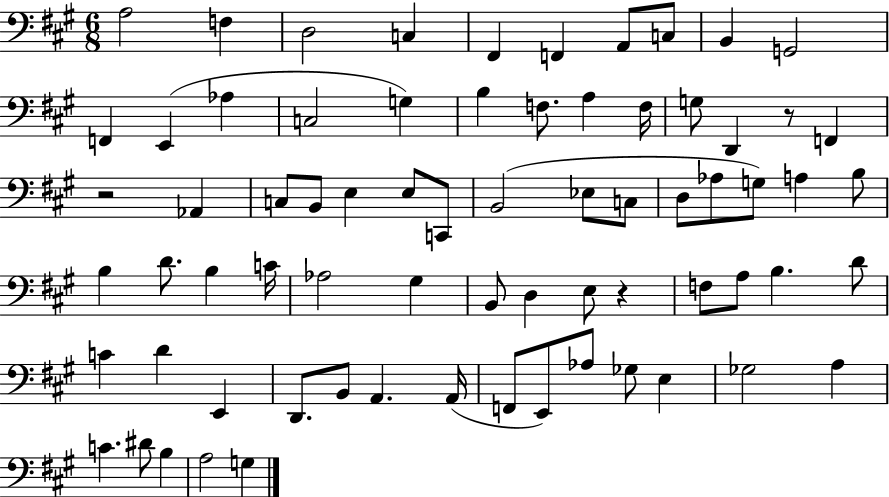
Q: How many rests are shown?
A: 3